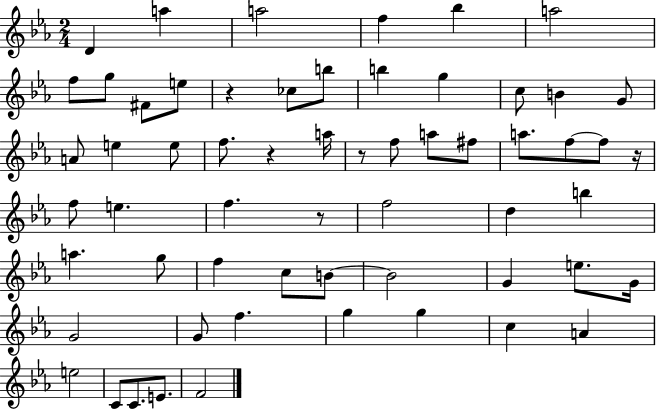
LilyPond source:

{
  \clef treble
  \numericTimeSignature
  \time 2/4
  \key ees \major
  d'4 a''4 | a''2 | f''4 bes''4 | a''2 | \break f''8 g''8 fis'8 e''8 | r4 ces''8 b''8 | b''4 g''4 | c''8 b'4 g'8 | \break a'8 e''4 e''8 | f''8. r4 a''16 | r8 f''8 a''8 fis''8 | a''8. f''8~ f''8 r16 | \break f''8 e''4. | f''4. r8 | f''2 | d''4 b''4 | \break a''4. g''8 | f''4 c''8 b'8~ | b'2 | g'4 e''8. g'16 | \break g'2 | g'8 f''4. | g''4 g''4 | c''4 a'4 | \break e''2 | c'8 c'8. e'8. | f'2 | \bar "|."
}